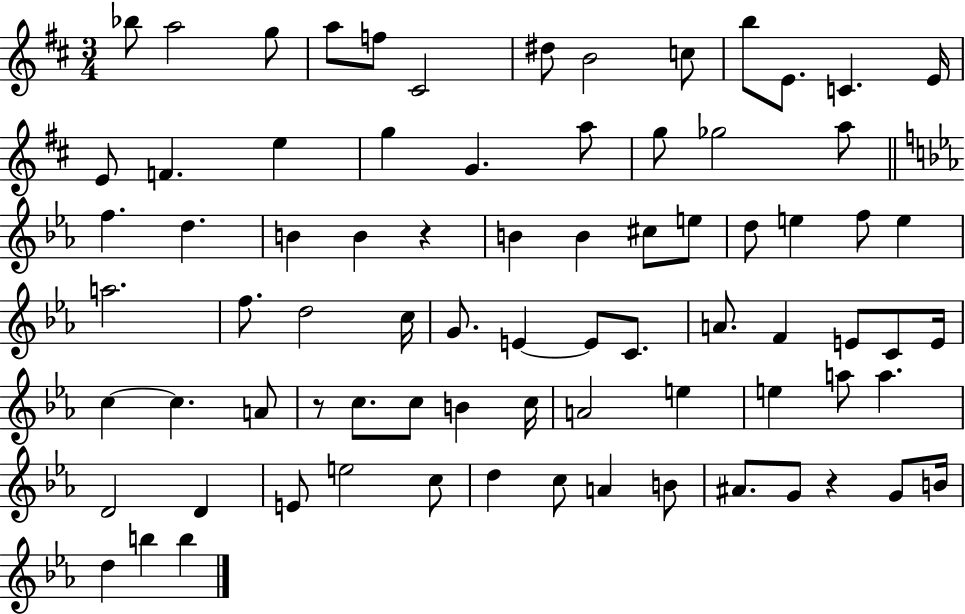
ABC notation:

X:1
T:
M:3/4
L:1/8
K:D
_b a4 g | a =f C4 | ^d B4 =c | b E3/2 =C3 E/2 |
E =F3 e2 | g2 G3 a | g _g4 a ||
K:Eb
f3 d3 | =B2 =B2 z2 | =B2 =B2 ^c =e | d =e2 f =e2 |
=a6 | f3/2 d4 c/2 | G3/2 =E2- =E C3/2 | =A3/2 F2 =E C =E/2 |
c2- c3 =A | z c3/2 c =B2 c/2 | =A4 =e2 | =e2 =a =a3 |
D4 D2 | =E =e4 c | d2 c =A2 =B | ^A3/2 G z2 G =B/2 |
d2 =b2 =b2 |]